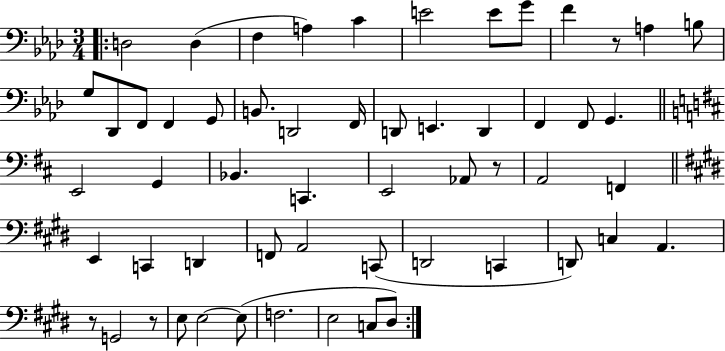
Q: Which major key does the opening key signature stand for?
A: Ab major